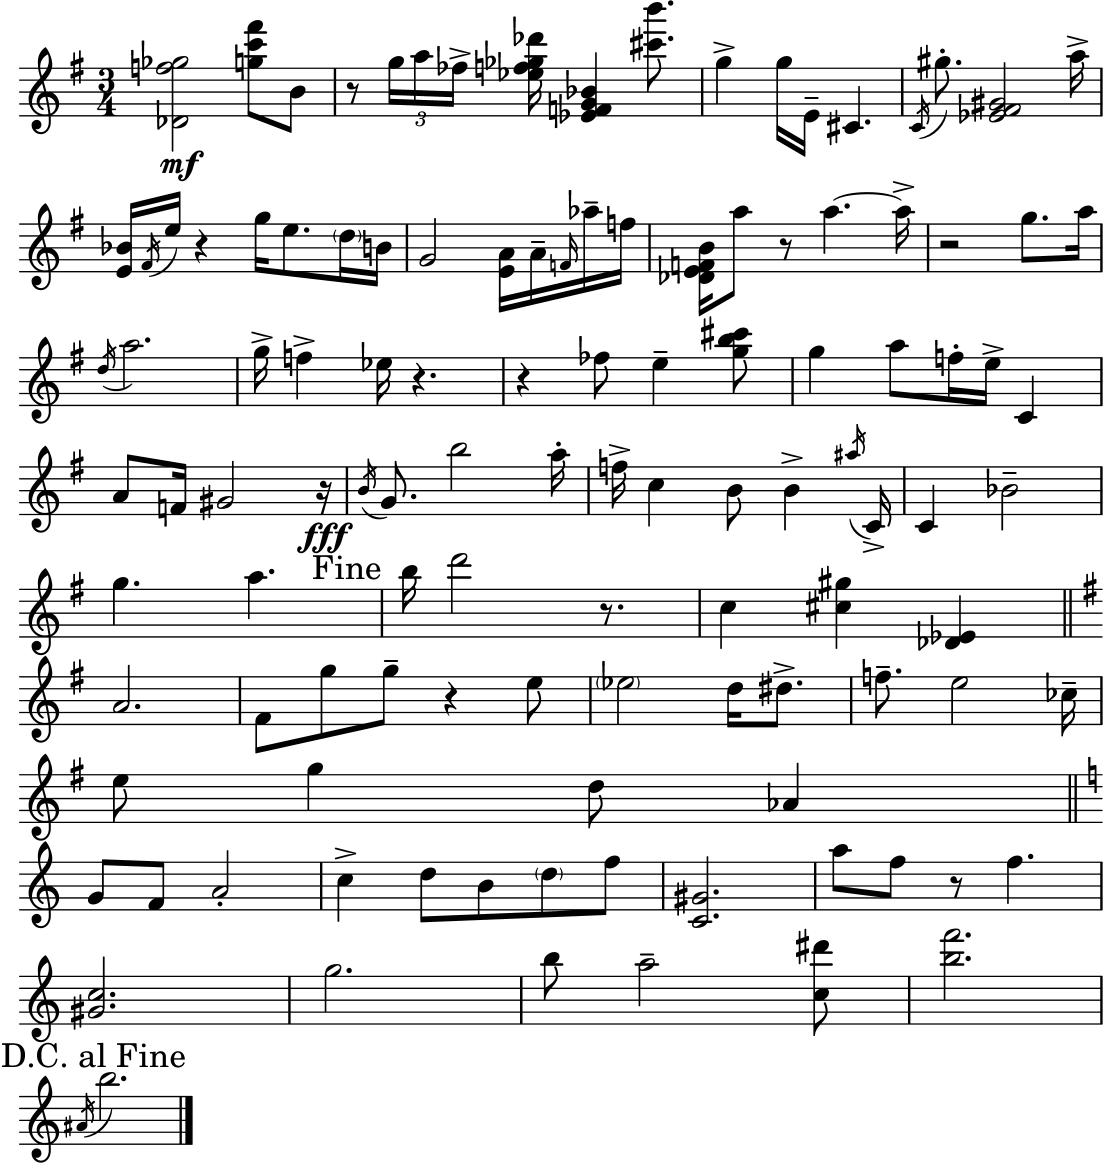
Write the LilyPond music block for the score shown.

{
  \clef treble
  \numericTimeSignature
  \time 3/4
  \key g \major
  <des' f'' ges''>2\mf <g'' c''' fis'''>8 b'8 | r8 \tuplet 3/2 { g''16 a''16 fes''16-> } <ees'' f'' ges'' des'''>16 <ees' f' g' bes'>4 <cis''' b'''>8. | g''4-> g''16 e'16-- cis'4. | \acciaccatura { c'16 } gis''8.-. <ees' fis' gis'>2 a''16-> | \break <e' bes'>16 \acciaccatura { fis'16 } e''16 r4 g''16 e''8. \parenthesize d''16 b'16 | g'2 <e' a'>16 a'16-- \grace { f'16 } aes''16-- f''16 | <des' e' f' b'>16 a''8 r8 a''4.~ a''16-> | r2 g''8. a''16 | \break \acciaccatura { d''16 } a''2. | g''16-> f''4-> ees''16 r4. | r4 fes''8 e''4-- <g'' b'' cis'''>8 | g''4 a''8 f''16-. e''16-> c'4 | \break a'8 f'16 gis'2 r16\fff | \acciaccatura { b'16 } g'8. b''2 a''16-. | f''16-> c''4 b'8 b'4-> \acciaccatura { ais''16 } c'16-> | c'4 bes'2-- | \break g''4. a''4. | \once \override Score.RehearsalMark.break-visibility = #begin-of-line-invisible \once \override Score.RehearsalMark.self-alignment-X = #RIGHT \mark "Fine" b''16 d'''2 r8. | c''4 <cis'' gis''>4 <des' ees'>4 | \bar "||" \break \key e \minor a'2. | fis'8 g''8 g''8-- r4 e''8 | \parenthesize ees''2 d''16 dis''8.-> | f''8.-- e''2 ces''16-- | \break e''8 g''4 d''8 aes'4 | \bar "||" \break \key a \minor g'8 f'8 a'2-. | c''4-> d''8 b'8 \parenthesize d''8 f''8 | <c' gis'>2. | a''8 f''8 r8 f''4. | \break <gis' c''>2. | g''2. | b''8 a''2-- <c'' dis'''>8 | <b'' f'''>2. | \break \acciaccatura { ais'16 } b''2. | \once \override Score.RehearsalMark.break-visibility = #begin-of-line-invisible \once \override Score.RehearsalMark.self-alignment-X = #RIGHT \mark "D.C. al Fine" \bar "|."
}